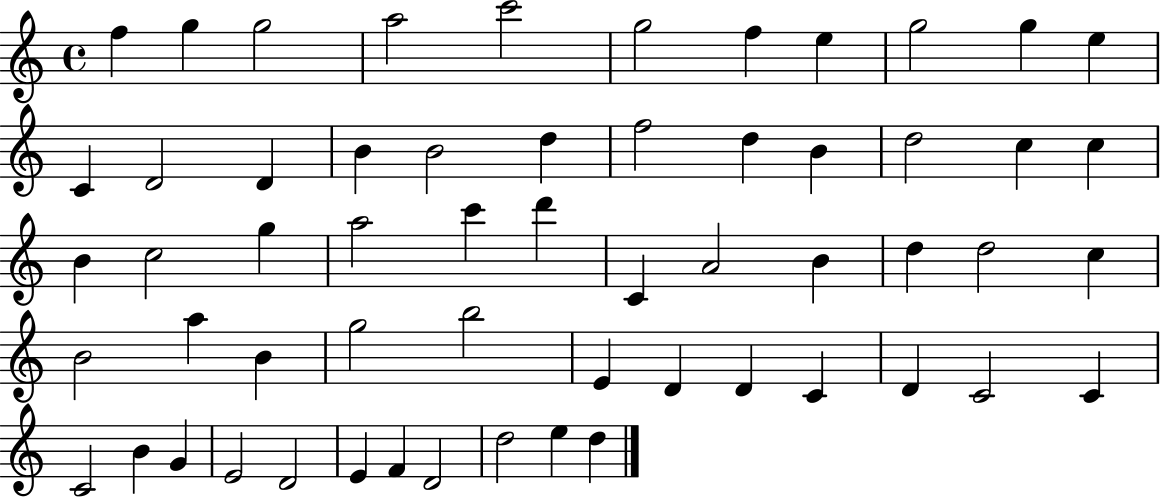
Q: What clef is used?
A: treble